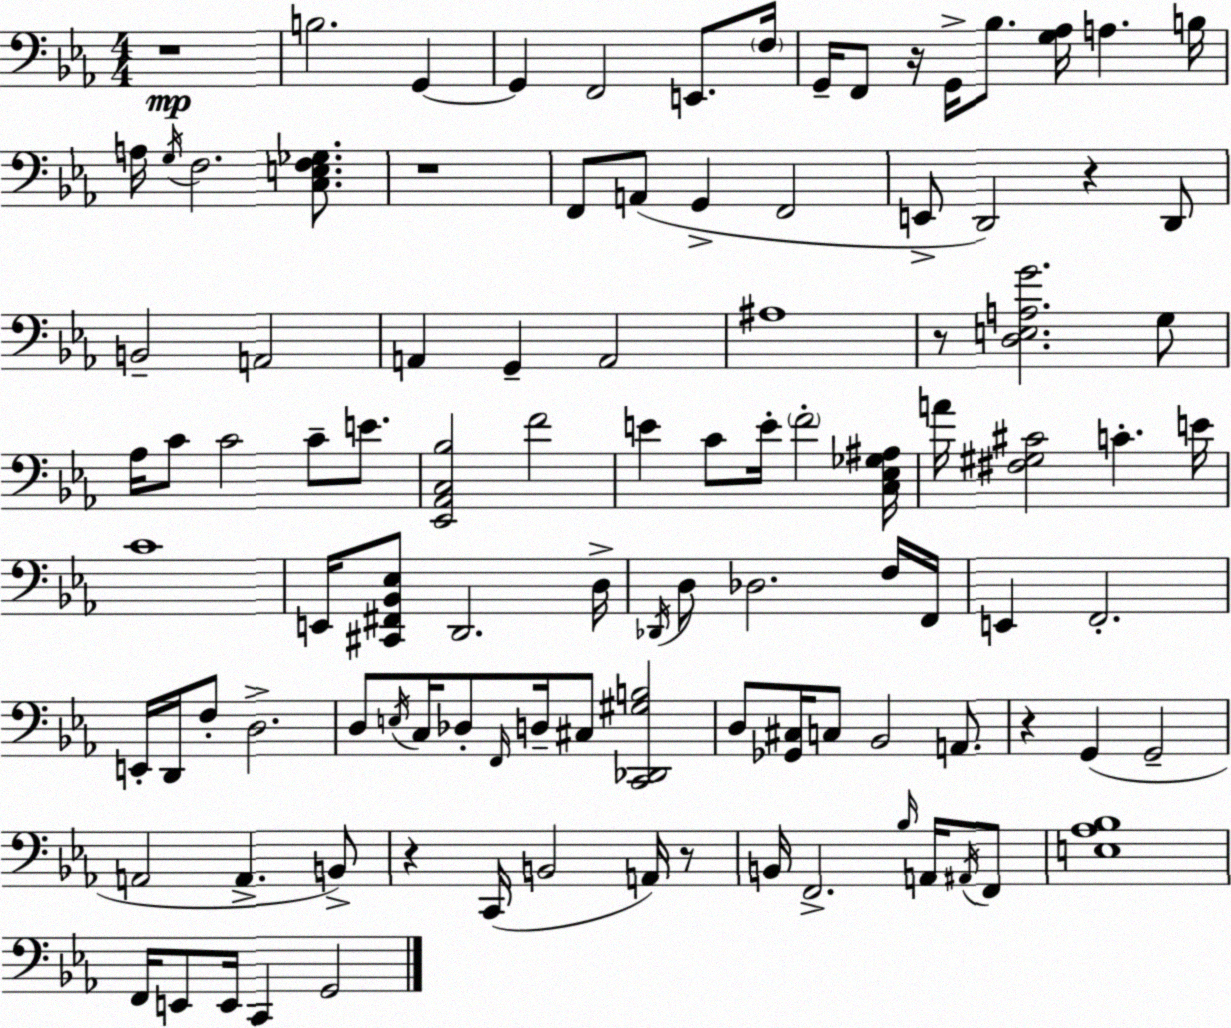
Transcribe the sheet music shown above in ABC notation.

X:1
T:
M:4/4
L:1/8
K:Cm clef=bass
!mp!z8 | =B,6 G,,2- | G,,2 F,,4 =E,,3/2 F,/2 | !tenuto!G,,/2 F,, z/2 !accent!G,,/2 B,3/2 [G,A,]/2 =A,3 =B,/2 |
=A,/2 {/G,/2} F,6 [C,=E,F,_G,]3/2 | z8 | F,, (=A,, !accent!G,,2 F,,4 | !accent!=E,, D,,4) z2 D,, |
!tenuto!=B,,4 =A,,4 | =A,,2 !tenuto!G,,2 =A,,4 | ^A,8 | z [D,=E,=A,G]6 G, |
A,/2 C C4 !tenuto!C =E3/2 | [E,,A,,C,B,]4 F4 | =E2 C .=E/2 .F4 [C,_E,_G,^A,]/2 | =A/2 [^F,^G,^C]4 .=C3 =E/2 |
C8 | =E,,/2 [^C,,^F,,B,,_E,] D,,6 !accent!D,/2 | {/_D,,/2} =D, _D,6 F,/2 F,,/2 | =E,,2 .F,,6 |
.=E,,/2 D,,/2 .F, !accent!D,6 | D, {/=E,/2} C,/2 ._D, {F,,/2} !tenuto!=D,/2 ^C, [=C,,_D,,^G,=B,]4 | D, [_G,,^C,]/2 =C, B,,4 =A,,3/2 | z2 (G,,2 !tenuto!G,,4 |
=A,,4 !accent!=A,,3 !accent!=B,,) | z2 (C,,/2 =B,,4 =A,,/2) z | =B,,/2 !accent!F,,6 {_B,/2} =A,,/2 {/^A,,/2} F,, | [=E,A,B,]8 |
F,,/2 =E,, =E,,/2 C,,2 G,,4 |]